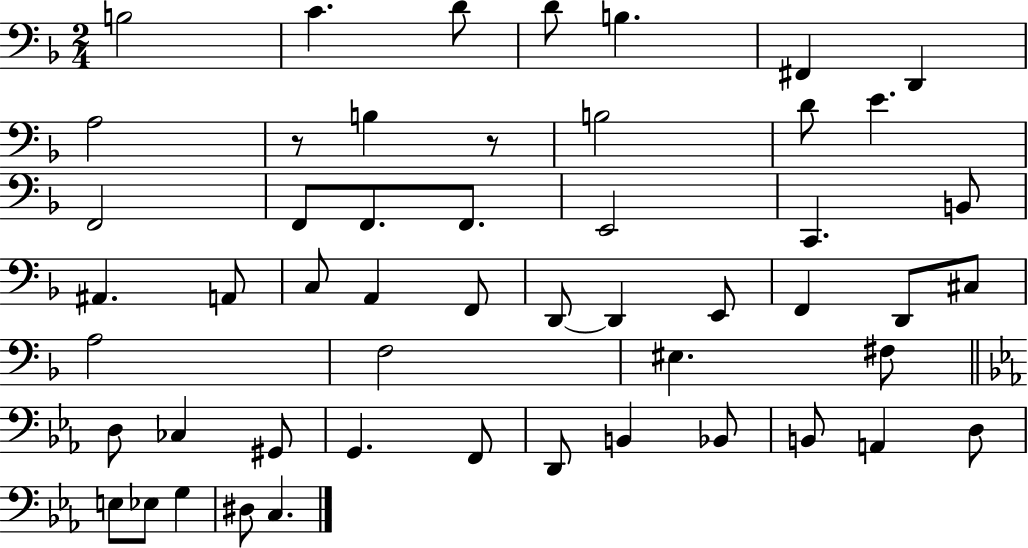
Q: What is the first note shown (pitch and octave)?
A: B3